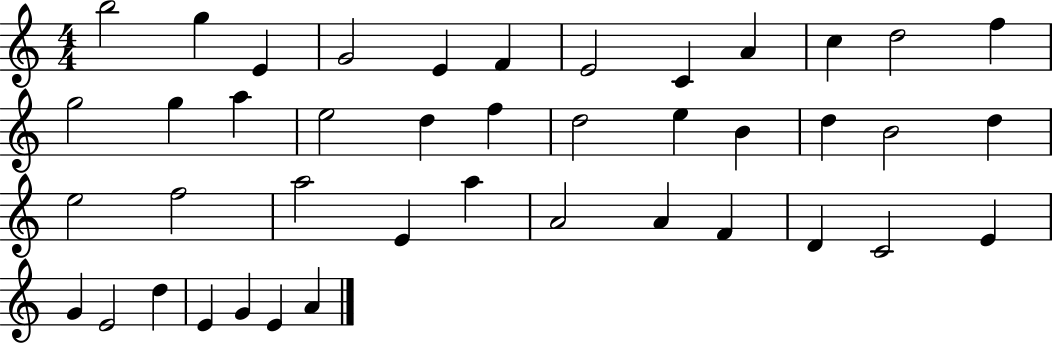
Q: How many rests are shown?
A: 0